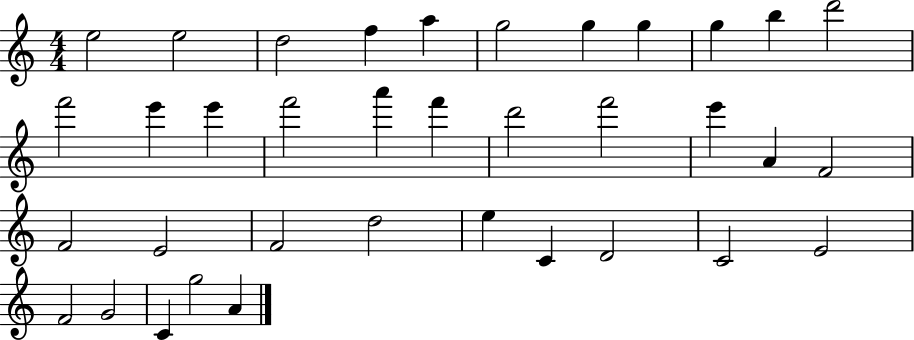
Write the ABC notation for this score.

X:1
T:
M:4/4
L:1/8
K:C
e4 e4 | d4 f2 a2 | g4 g2 g2 | g2 b2 d'4 |
f'4 e'2 e'2 | f'4 a'2 f'2 | d'4 f'4 | e'2 A2 F4 |
F4 E4 | F4 d4 | e2 C2 D4 | C4 E4 |
F4 G4 | C2 g4 A2 |]